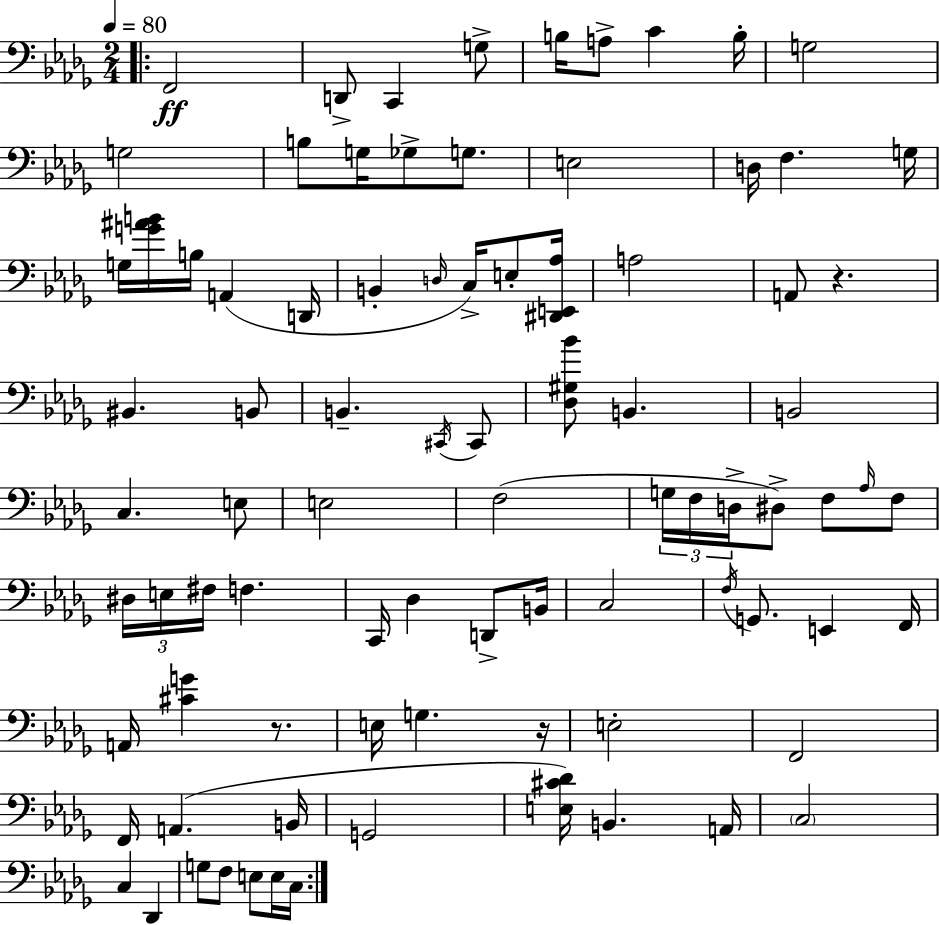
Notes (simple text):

F2/h D2/e C2/q G3/e B3/s A3/e C4/q B3/s G3/h G3/h B3/e G3/s Gb3/e G3/e. E3/h D3/s F3/q. G3/s G3/s [G4,A#4,B4]/s B3/s A2/q D2/s B2/q {D3/s} C3/s E3/e [D#2,E2,Ab3]/s A3/h A2/e R/q. B#2/q. B2/e B2/q. {C#2/s} C#2/e [Db3,G#3,Bb4]/e B2/q. B2/h C3/q. E3/e E3/h F3/h 3(G3/s F3/s D3/s) D#3/e F3/e {Ab3/s} F3/e 3(D#3/s E3/s F#3/s) F3/q. C2/s Db3/q D2/e B2/s C3/h {F3/s} G2/e. E2/q F2/s A2/s [C#4,G4]/q R/e. E3/s G3/q. R/s E3/h F2/h F2/s A2/q. B2/s G2/h [E3,C#4,Db4]/s B2/q. A2/s C3/h C3/q Db2/q G3/e F3/e E3/e E3/s C3/s